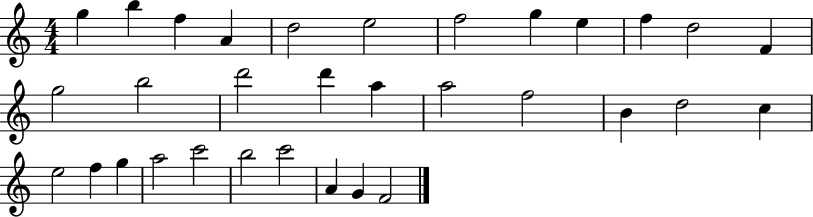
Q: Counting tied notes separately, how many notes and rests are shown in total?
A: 32